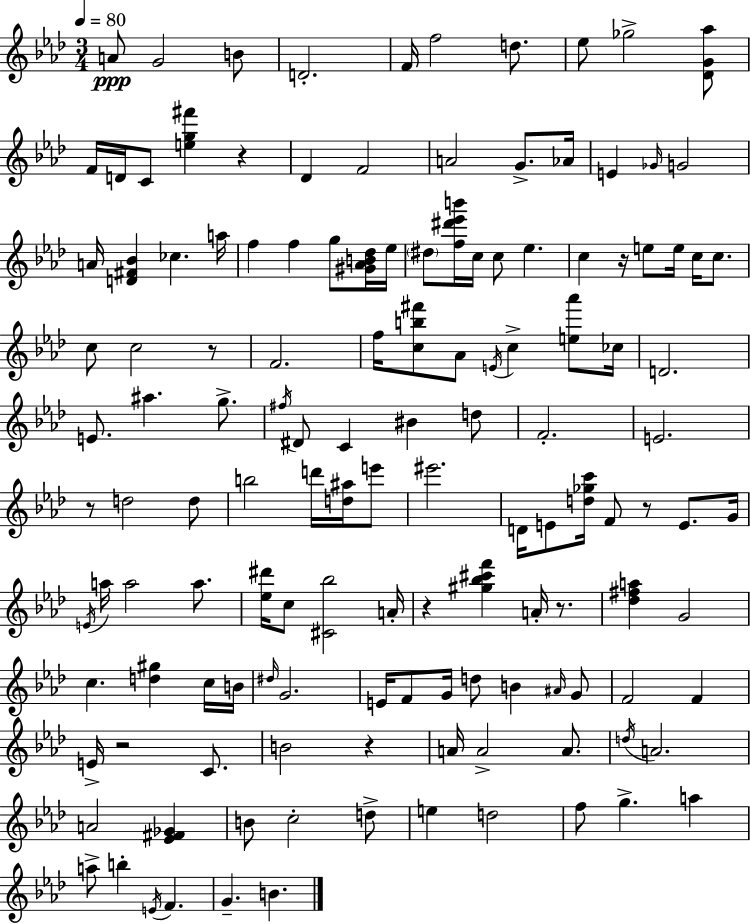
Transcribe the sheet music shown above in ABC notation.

X:1
T:
M:3/4
L:1/8
Q:1/4=80
K:Ab
!ppp!=A G4 =B | .=D6 | F/2 f4 =d3/2 | e !accent!_g4 [D=Ga] |
F/2 =D/2 C [=eg^f']2 z2 | D2 F4 | =A4 !accent!G3/2 _A/2 | =E2 {_G/2} =G4 |
=A/2 [=D^FB]2 _c3 =a/2 | f2 f2 g [^GA=Bd]/2 e/2 | ^d [f^d'e'=b']/2 c/2 c e3 | c2 z/2 =e =e/2 c/2 c3/2 |
c c4 z | F6 | f/2 [c=b^f'] A {/=E/2} !accent!c2 [=ea'] _c/2 | =D6 |
=E3/2 ^a3 !accent!g3/2 | {/^f/2} ^D C2 ^B2 =d | .F6 | =E6 |
z =d4 =d | =b4 =d'/2 [=d^a]/2 =e' | ^e'6 | =D/2 =E [=d_gc']/2 F z =E3/2 =G/2 |
{/=E/2} =a/2 =a4 =a3/2 | [e^d']/2 c [^Cb]4 .=A/2 | z2 [^gb^c'f']2 .=A/2 z3/2 | [d^f=a]2 G4 |
c3 [=d^g]2 c/2 =B/2 | {^d/2} G6 | =E/2 F G/2 =d =B2 {^A/2} G | F4 F2 |
!accent!=E/2 z4 C3/2 | =B4 z2 | =A/2 !accent!=A4 =A3/2 | {/=d/2} =A6 |
=A4 [E^F_G]2 | =B .c4 !accent!=d | =e2 =d4 | f !accent!g3 =a2 |
!accent!=a .=b2 {/=E/2} F3 | !tenuto!G3 =B3 |]